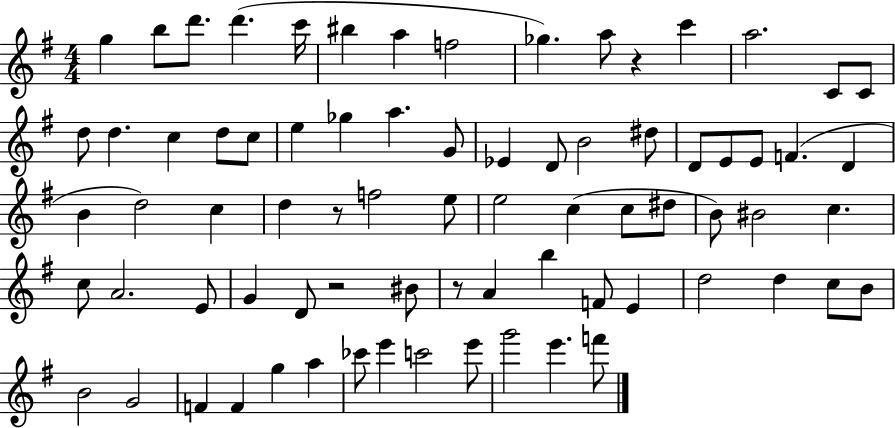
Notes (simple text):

G5/q B5/e D6/e. D6/q. C6/s B#5/q A5/q F5/h Gb5/q. A5/e R/q C6/q A5/h. C4/e C4/e D5/e D5/q. C5/q D5/e C5/e E5/q Gb5/q A5/q. G4/e Eb4/q D4/e B4/h D#5/e D4/e E4/e E4/e F4/q. D4/q B4/q D5/h C5/q D5/q R/e F5/h E5/e E5/h C5/q C5/e D#5/e B4/e B#4/h C5/q. C5/e A4/h. E4/e G4/q D4/e R/h B#4/e R/e A4/q B5/q F4/e E4/q D5/h D5/q C5/e B4/e B4/h G4/h F4/q F4/q G5/q A5/q Cb6/e E6/q C6/h E6/e G6/h E6/q. F6/e